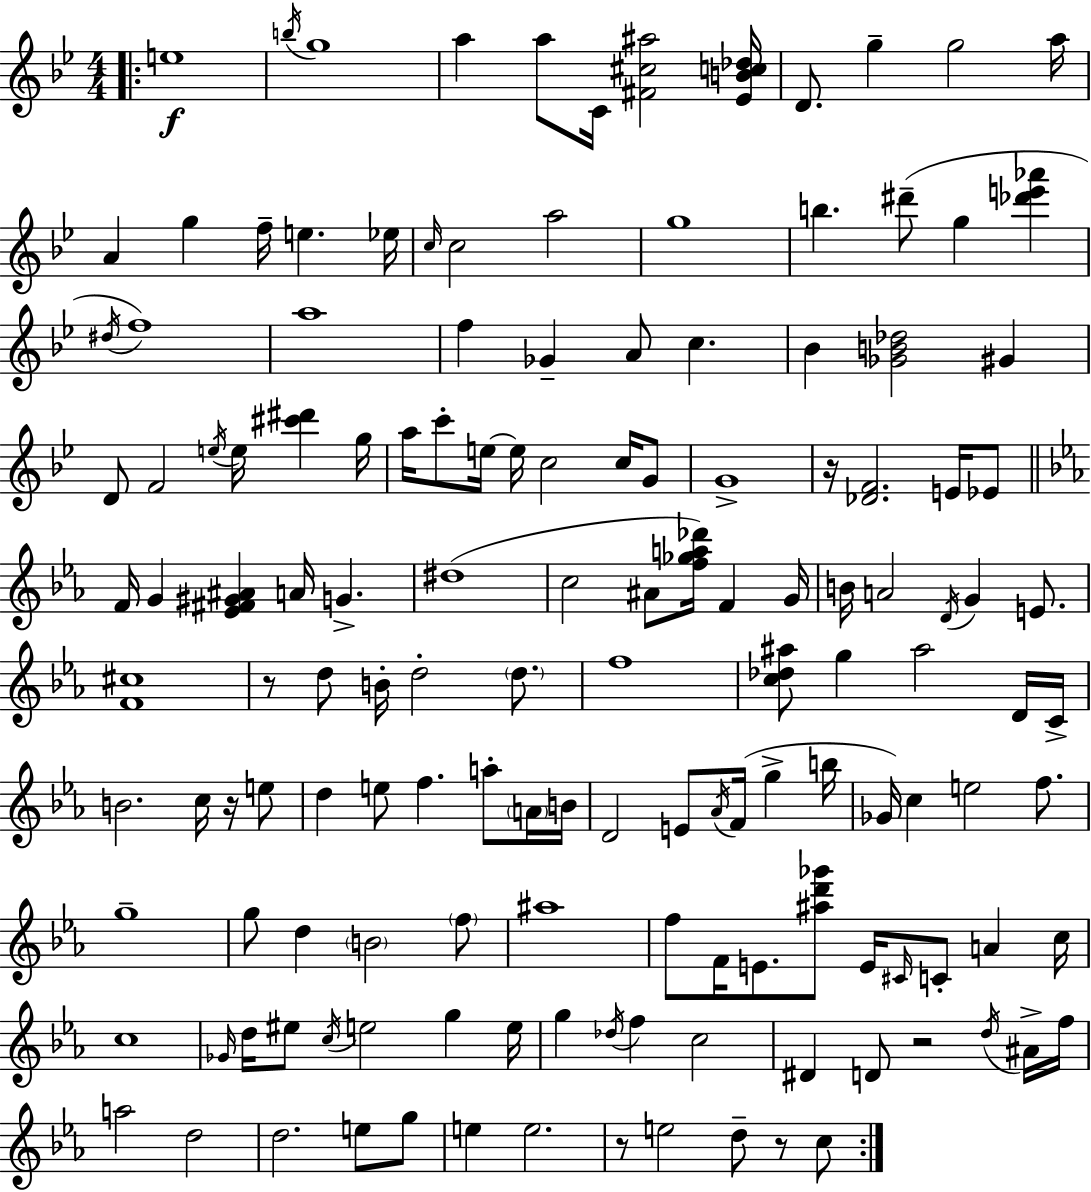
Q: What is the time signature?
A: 4/4